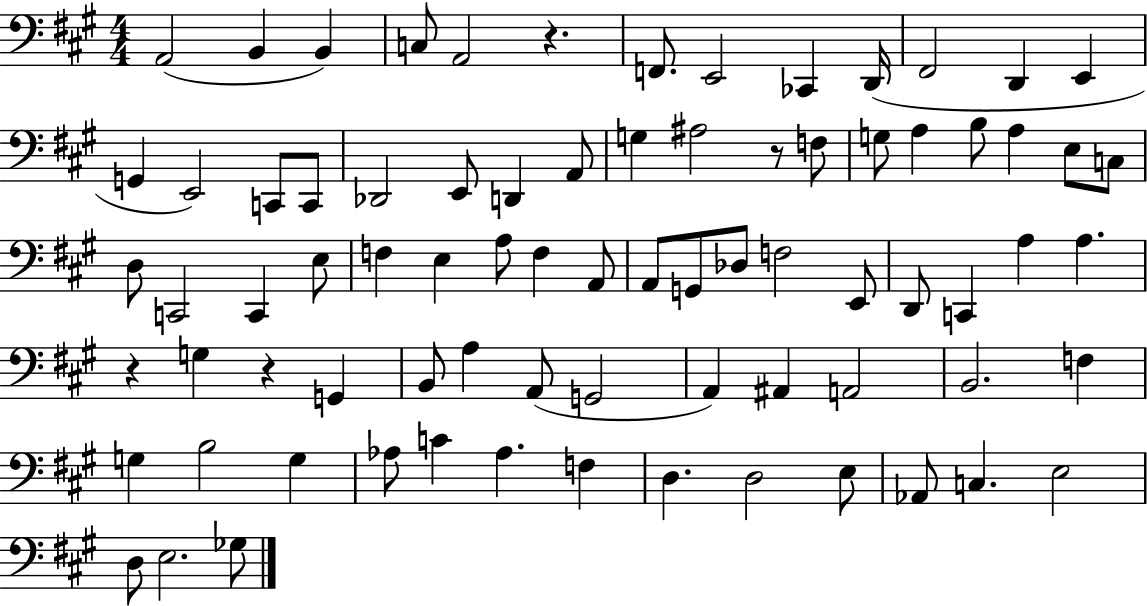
{
  \clef bass
  \numericTimeSignature
  \time 4/4
  \key a \major
  a,2( b,4 b,4) | c8 a,2 r4. | f,8. e,2 ces,4 d,16( | fis,2 d,4 e,4 | \break g,4 e,2) c,8 c,8 | des,2 e,8 d,4 a,8 | g4 ais2 r8 f8 | g8 a4 b8 a4 e8 c8 | \break d8 c,2 c,4 e8 | f4 e4 a8 f4 a,8 | a,8 g,8 des8 f2 e,8 | d,8 c,4 a4 a4. | \break r4 g4 r4 g,4 | b,8 a4 a,8( g,2 | a,4) ais,4 a,2 | b,2. f4 | \break g4 b2 g4 | aes8 c'4 aes4. f4 | d4. d2 e8 | aes,8 c4. e2 | \break d8 e2. ges8 | \bar "|."
}